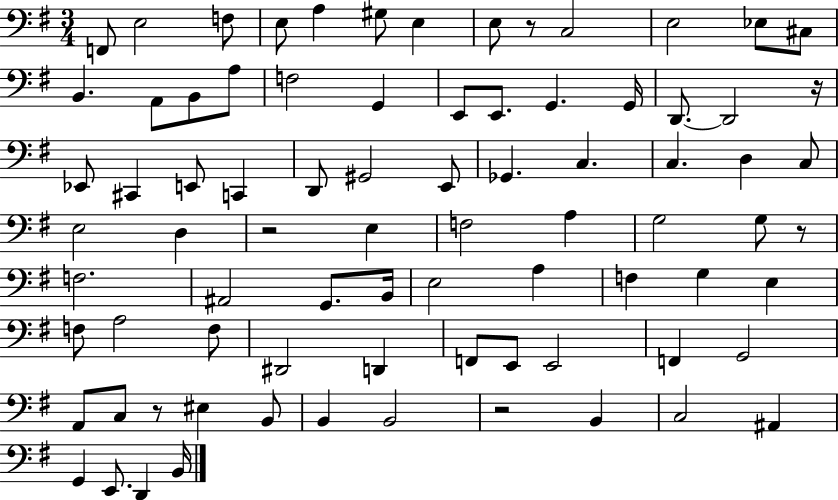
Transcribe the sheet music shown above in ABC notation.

X:1
T:
M:3/4
L:1/8
K:G clef=bass
=F,, E,4 =F, | E, A,2 ^G, E,2 | E, z C,4 | E,4 _E, ^C, |
B,,3 A,, B,, A, | =F,4 G,,2 | E,, E,,3/2 G,,3 G,,/2 | D,,3/2- D,,4 z/2 |
_E,, ^C,,2 =E,, =C,,2 | D,, ^G,,4 E,, | _G,,3 C,3 | C,3 D,2 C, |
E,4 D,2 | z4 E,2 | =F,4 A,2 | G,4 G, z |
=F,6 | ^A,,4 G,,3/2 B,,/2 | E,4 A,2 | =F,2 G,2 E,2 |
=F, A,4 =F, | ^D,,4 =D,,2 | =F,, E,, E,,4 | =F,,2 G,,4 |
A,, C, z ^E,2 B,, | B,,2 B,,4 | z4 B,,2 | C,4 ^A,,2 |
G,,2 E,,3/2 D,,2 B,,/2 |]